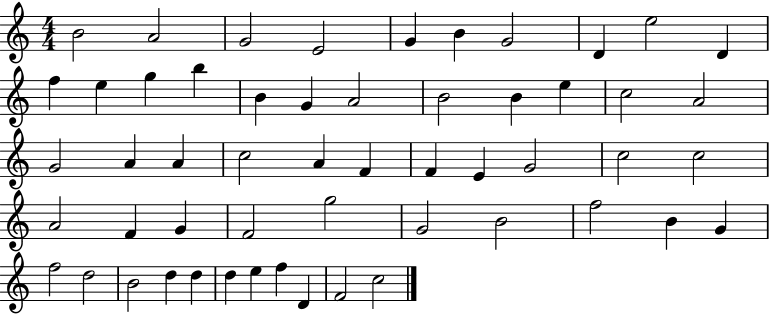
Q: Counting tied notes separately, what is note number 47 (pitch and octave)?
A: D5